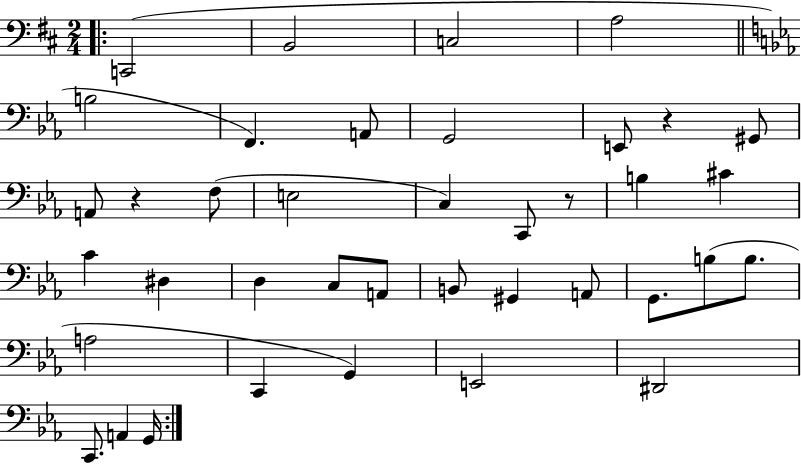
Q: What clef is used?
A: bass